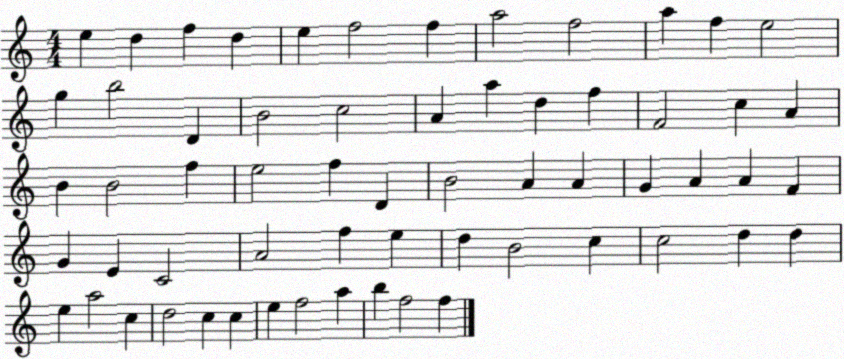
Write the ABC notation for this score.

X:1
T:
M:4/4
L:1/8
K:C
e2 d2 f2 d2 | e2 f4 f2 | a4 f4 | a2 f2 e4 |
g2 b4 D2 | B4 c4 | A2 a2 d2 f2 | F4 c2 A2 |
B2 B4 f2 | e4 f2 D2 | B4 A2 A2 | G2 A2 A2 F2 |
G2 E2 C4 | A4 f2 e2 | d2 B4 c2 | c4 d2 d2 |
e2 a4 c2 | d4 c2 c2 | e2 f4 a2 | b2 f4 f2 |]